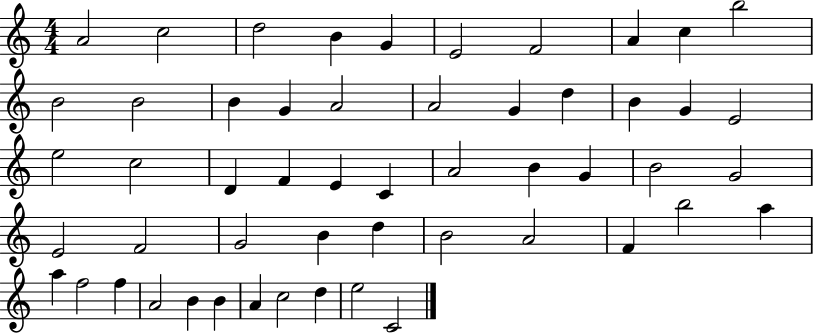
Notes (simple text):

A4/h C5/h D5/h B4/q G4/q E4/h F4/h A4/q C5/q B5/h B4/h B4/h B4/q G4/q A4/h A4/h G4/q D5/q B4/q G4/q E4/h E5/h C5/h D4/q F4/q E4/q C4/q A4/h B4/q G4/q B4/h G4/h E4/h F4/h G4/h B4/q D5/q B4/h A4/h F4/q B5/h A5/q A5/q F5/h F5/q A4/h B4/q B4/q A4/q C5/h D5/q E5/h C4/h